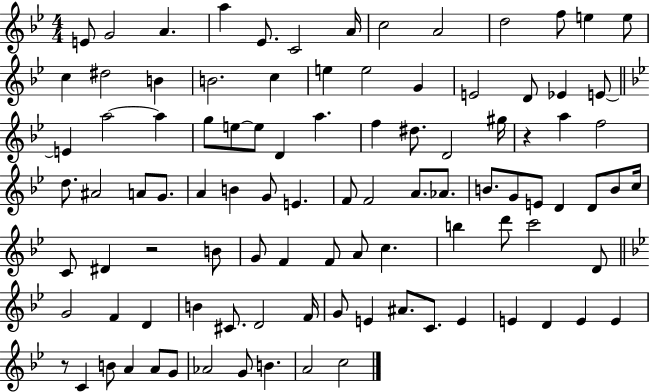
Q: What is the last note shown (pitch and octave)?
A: C5